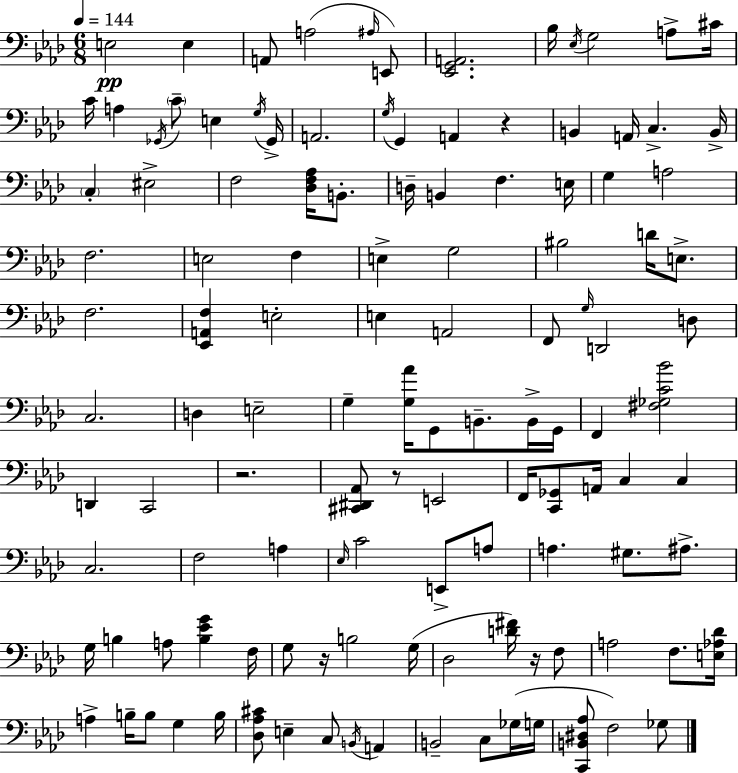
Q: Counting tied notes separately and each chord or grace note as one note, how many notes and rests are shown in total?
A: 121